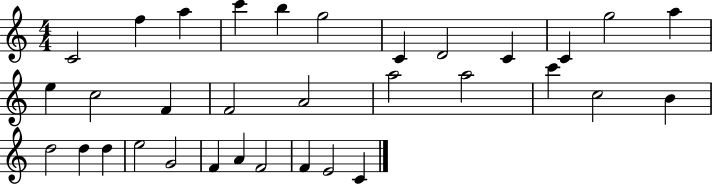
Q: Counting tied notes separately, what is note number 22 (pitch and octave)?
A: B4